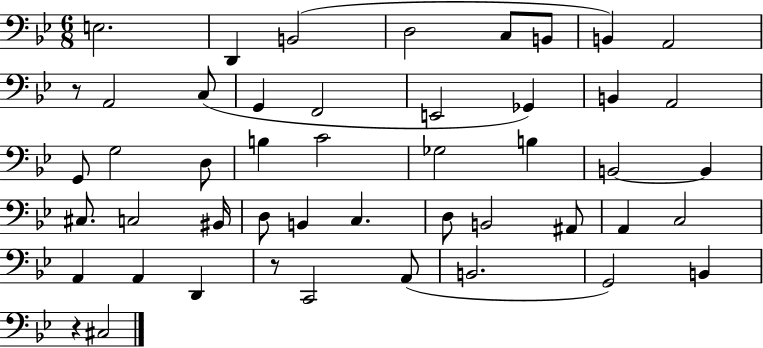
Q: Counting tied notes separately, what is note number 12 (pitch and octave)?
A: F2